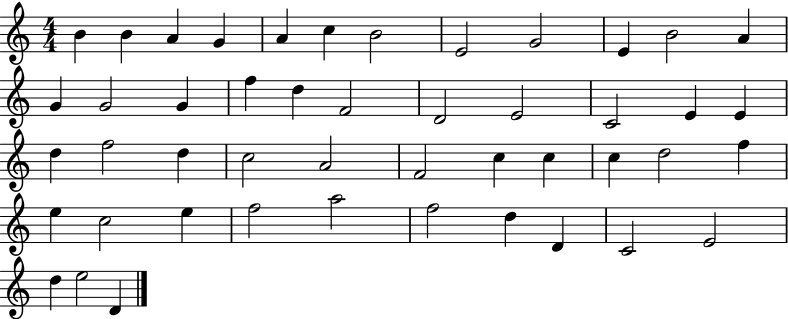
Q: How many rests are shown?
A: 0